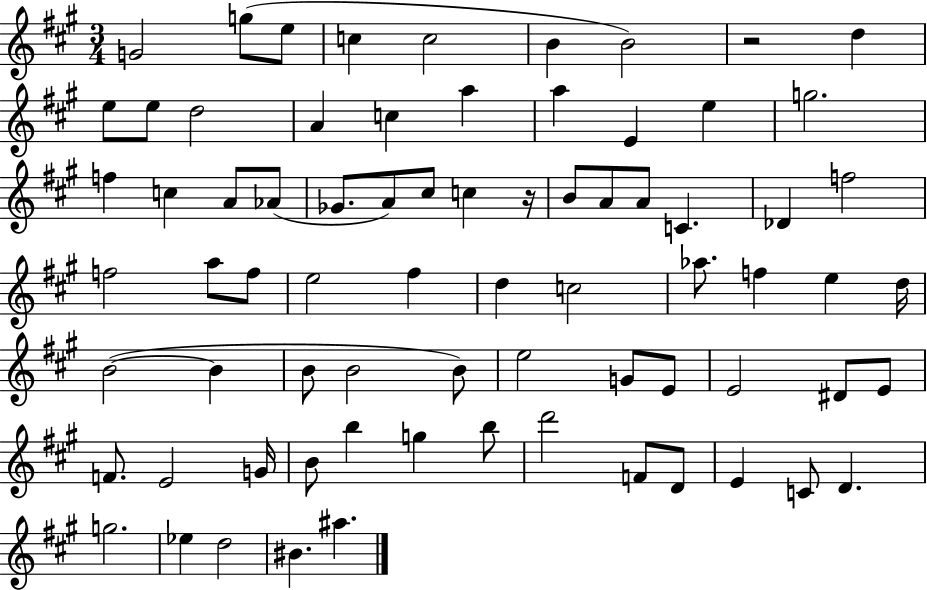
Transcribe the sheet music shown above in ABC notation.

X:1
T:
M:3/4
L:1/8
K:A
=G4 (=g e | =c2 =c4 | B2 B4) | z4 d2 |
e e d4 | A2 =c2 a2 | a2 E2 e2 | =g6 |
=f2 =c2 A (_A | _G3/2 A) c =c2 z/2 | B A A =C3 | _D2 =f4 |
=f4 a =f | e4 f2 | d2 =c4 | _a3/2 =f2 e2 d/2 |
(B4- B2 | B B4 B) | e4 =G E | E4 ^D E |
=F3/2 E4 =G/2 | B b2 =g2 b | d'4 =F D | E2 =C D3 |
=g6 | _e2 d4 | ^B3 ^a3 |]